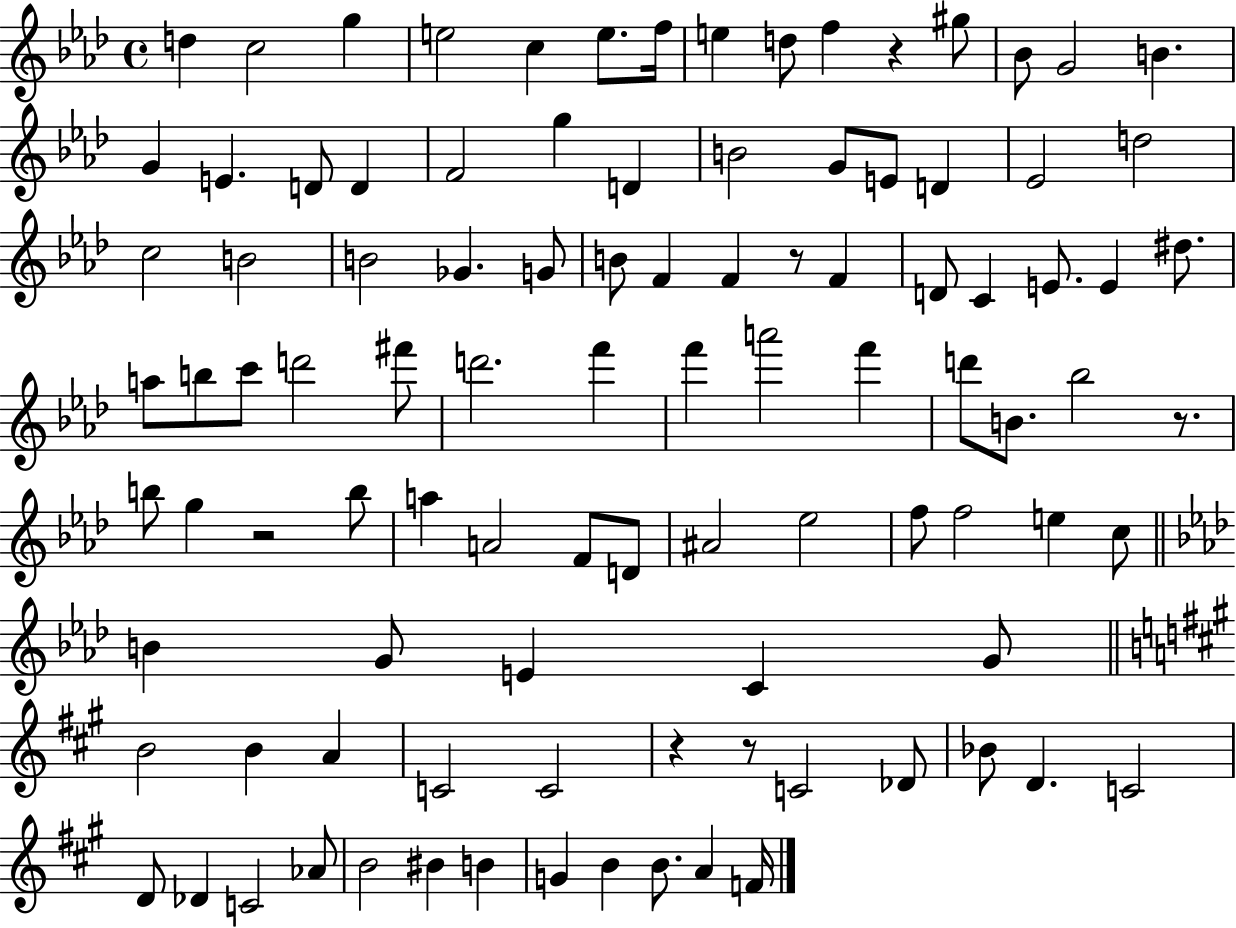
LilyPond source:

{
  \clef treble
  \time 4/4
  \defaultTimeSignature
  \key aes \major
  d''4 c''2 g''4 | e''2 c''4 e''8. f''16 | e''4 d''8 f''4 r4 gis''8 | bes'8 g'2 b'4. | \break g'4 e'4. d'8 d'4 | f'2 g''4 d'4 | b'2 g'8 e'8 d'4 | ees'2 d''2 | \break c''2 b'2 | b'2 ges'4. g'8 | b'8 f'4 f'4 r8 f'4 | d'8 c'4 e'8. e'4 dis''8. | \break a''8 b''8 c'''8 d'''2 fis'''8 | d'''2. f'''4 | f'''4 a'''2 f'''4 | d'''8 b'8. bes''2 r8. | \break b''8 g''4 r2 b''8 | a''4 a'2 f'8 d'8 | ais'2 ees''2 | f''8 f''2 e''4 c''8 | \break \bar "||" \break \key aes \major b'4 g'8 e'4 c'4 g'8 | \bar "||" \break \key a \major b'2 b'4 a'4 | c'2 c'2 | r4 r8 c'2 des'8 | bes'8 d'4. c'2 | \break d'8 des'4 c'2 aes'8 | b'2 bis'4 b'4 | g'4 b'4 b'8. a'4 f'16 | \bar "|."
}